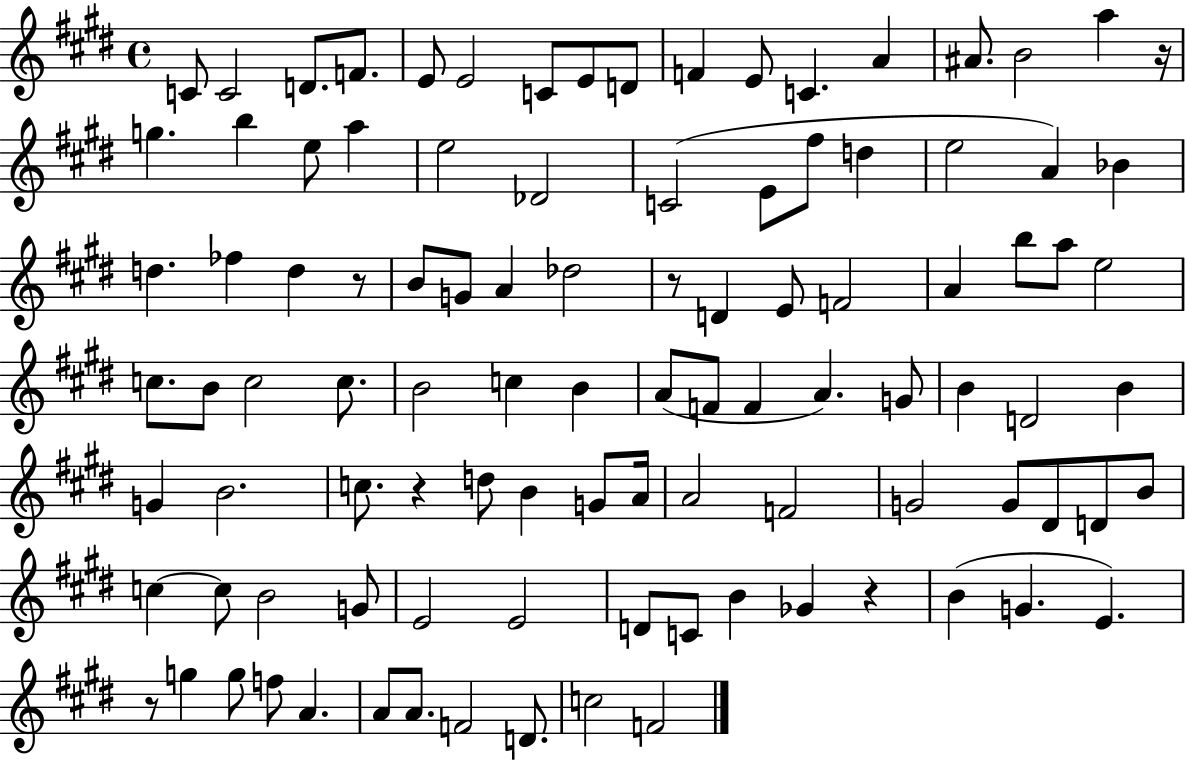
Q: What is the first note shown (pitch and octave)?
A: C4